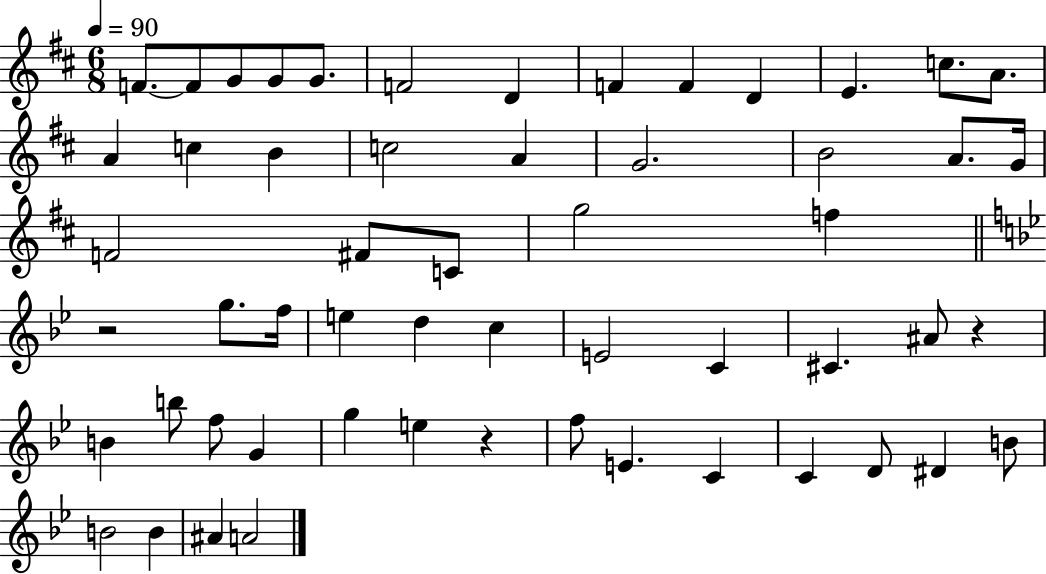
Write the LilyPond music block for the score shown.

{
  \clef treble
  \numericTimeSignature
  \time 6/8
  \key d \major
  \tempo 4 = 90
  f'8.~ f'8 g'8 g'8 g'8. | f'2 d'4 | f'4 f'4 d'4 | e'4. c''8. a'8. | \break a'4 c''4 b'4 | c''2 a'4 | g'2. | b'2 a'8. g'16 | \break f'2 fis'8 c'8 | g''2 f''4 | \bar "||" \break \key bes \major r2 g''8. f''16 | e''4 d''4 c''4 | e'2 c'4 | cis'4. ais'8 r4 | \break b'4 b''8 f''8 g'4 | g''4 e''4 r4 | f''8 e'4. c'4 | c'4 d'8 dis'4 b'8 | \break b'2 b'4 | ais'4 a'2 | \bar "|."
}